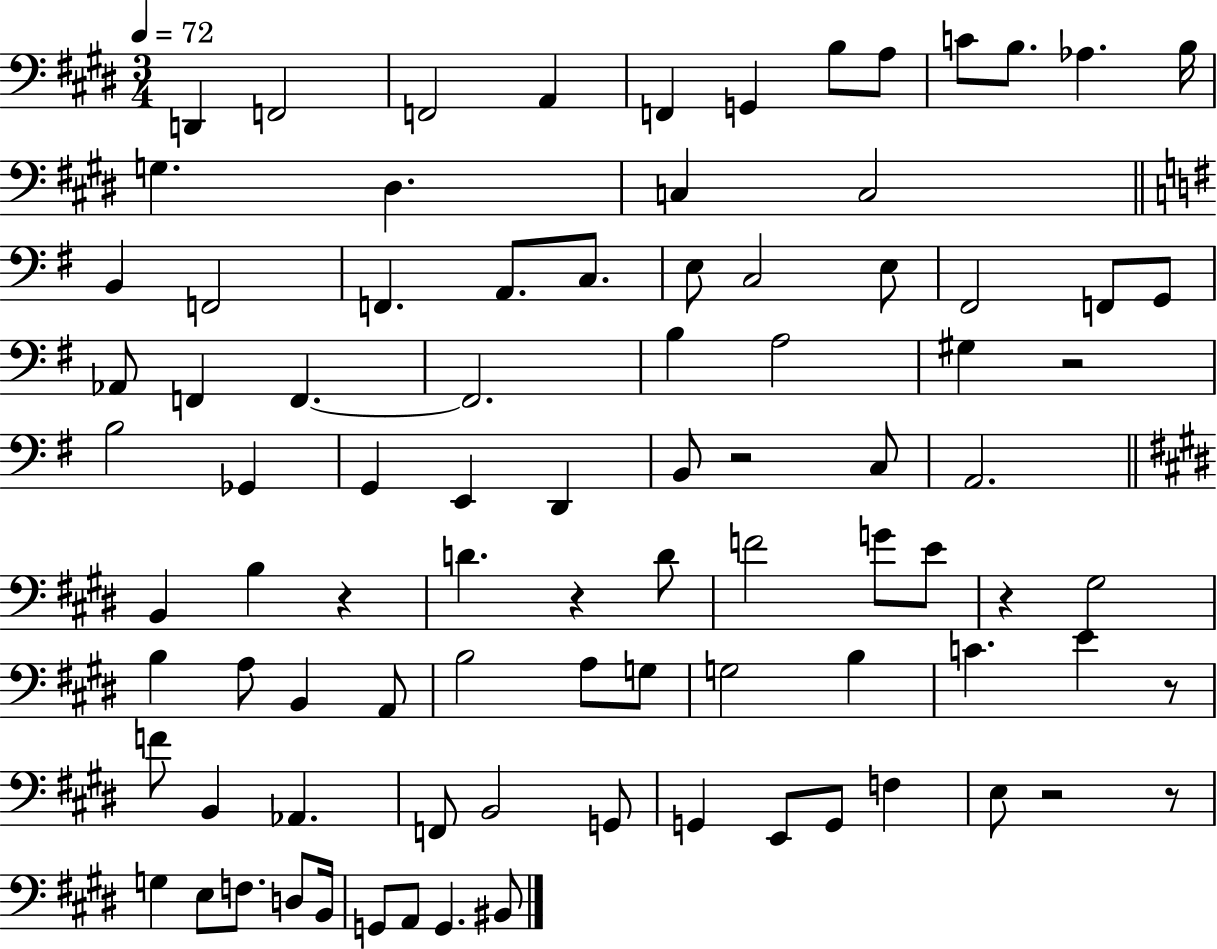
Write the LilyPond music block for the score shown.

{
  \clef bass
  \numericTimeSignature
  \time 3/4
  \key e \major
  \tempo 4 = 72
  d,4 f,2 | f,2 a,4 | f,4 g,4 b8 a8 | c'8 b8. aes4. b16 | \break g4. dis4. | c4 c2 | \bar "||" \break \key g \major b,4 f,2 | f,4. a,8. c8. | e8 c2 e8 | fis,2 f,8 g,8 | \break aes,8 f,4 f,4.~ | f,2. | b4 a2 | gis4 r2 | \break b2 ges,4 | g,4 e,4 d,4 | b,8 r2 c8 | a,2. | \break \bar "||" \break \key e \major b,4 b4 r4 | d'4. r4 d'8 | f'2 g'8 e'8 | r4 gis2 | \break b4 a8 b,4 a,8 | b2 a8 g8 | g2 b4 | c'4. e'4 r8 | \break f'8 b,4 aes,4. | f,8 b,2 g,8 | g,4 e,8 g,8 f4 | e8 r2 r8 | \break g4 e8 f8. d8 b,16 | g,8 a,8 g,4. bis,8 | \bar "|."
}